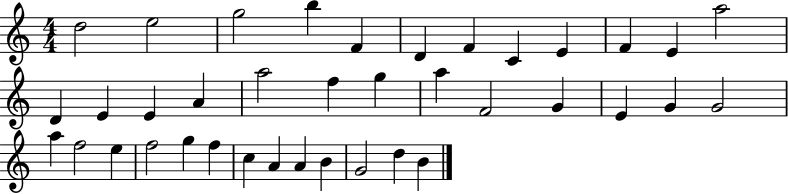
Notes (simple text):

D5/h E5/h G5/h B5/q F4/q D4/q F4/q C4/q E4/q F4/q E4/q A5/h D4/q E4/q E4/q A4/q A5/h F5/q G5/q A5/q F4/h G4/q E4/q G4/q G4/h A5/q F5/h E5/q F5/h G5/q F5/q C5/q A4/q A4/q B4/q G4/h D5/q B4/q